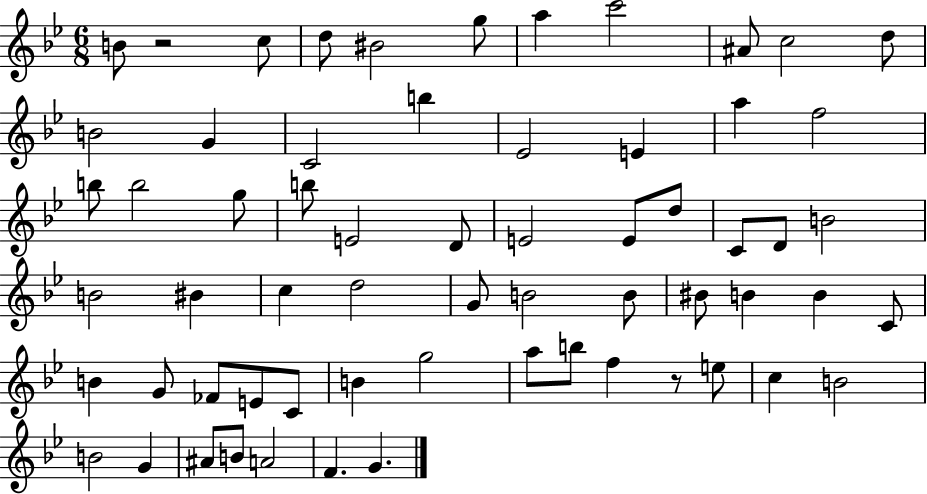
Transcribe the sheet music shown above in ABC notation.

X:1
T:
M:6/8
L:1/8
K:Bb
=B z4 c | d ^B4 g | a2 c'4 | ^A c4 d |
=B4 G2 | C4 =b2 | E4 =E2 | a2 f4 |
=b =b4 g | =b =E4 D | =E4 =E d | C D =B4 |
=B4 ^B2 | c2 d4 | G =B4 =B | ^B =B2 =B2 C |
=B2 G _F =E C | =B2 g4 | a =b f2 z =e | c2 =B4 |
=B4 G2 | ^A =B =A4 | F3 G3 |]